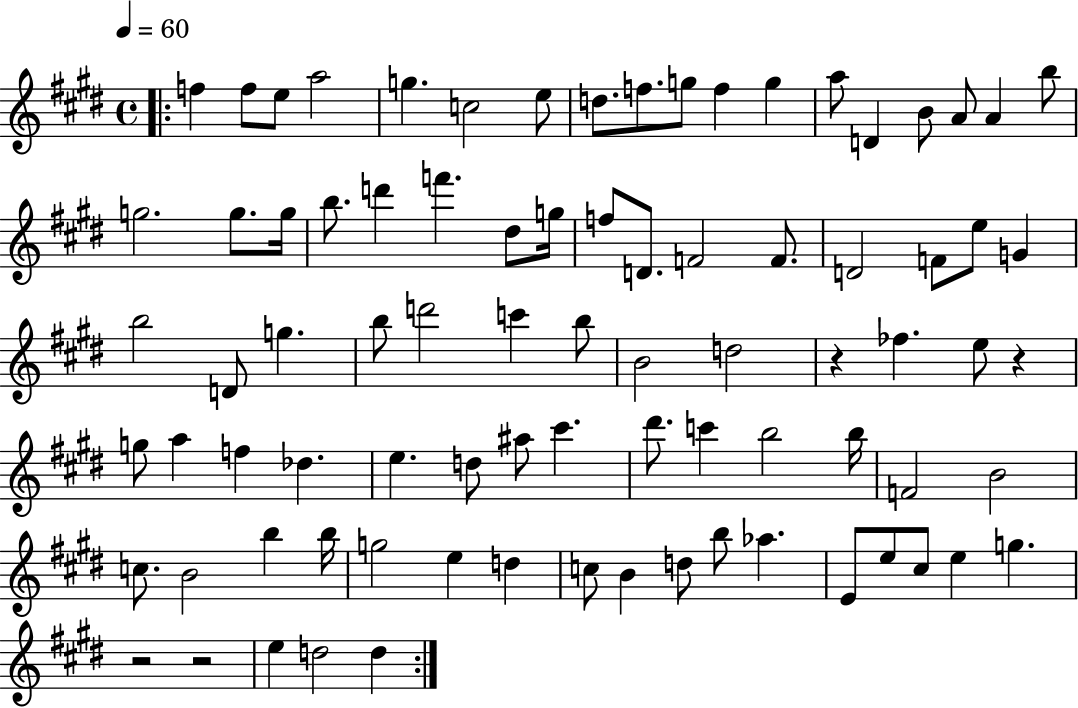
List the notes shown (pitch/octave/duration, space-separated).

F5/q F5/e E5/e A5/h G5/q. C5/h E5/e D5/e. F5/e. G5/e F5/q G5/q A5/e D4/q B4/e A4/e A4/q B5/e G5/h. G5/e. G5/s B5/e. D6/q F6/q. D#5/e G5/s F5/e D4/e. F4/h F4/e. D4/h F4/e E5/e G4/q B5/h D4/e G5/q. B5/e D6/h C6/q B5/e B4/h D5/h R/q Fb5/q. E5/e R/q G5/e A5/q F5/q Db5/q. E5/q. D5/e A#5/e C#6/q. D#6/e. C6/q B5/h B5/s F4/h B4/h C5/e. B4/h B5/q B5/s G5/h E5/q D5/q C5/e B4/q D5/e B5/e Ab5/q. E4/e E5/e C#5/e E5/q G5/q. R/h R/h E5/q D5/h D5/q